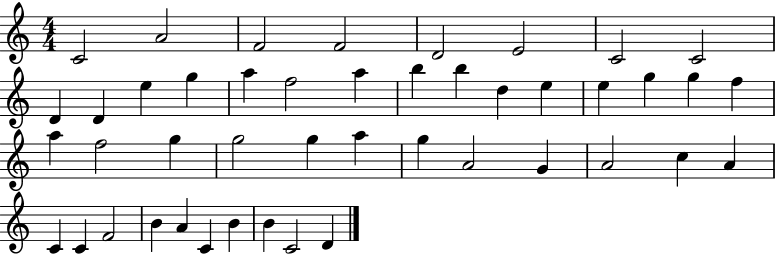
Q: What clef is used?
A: treble